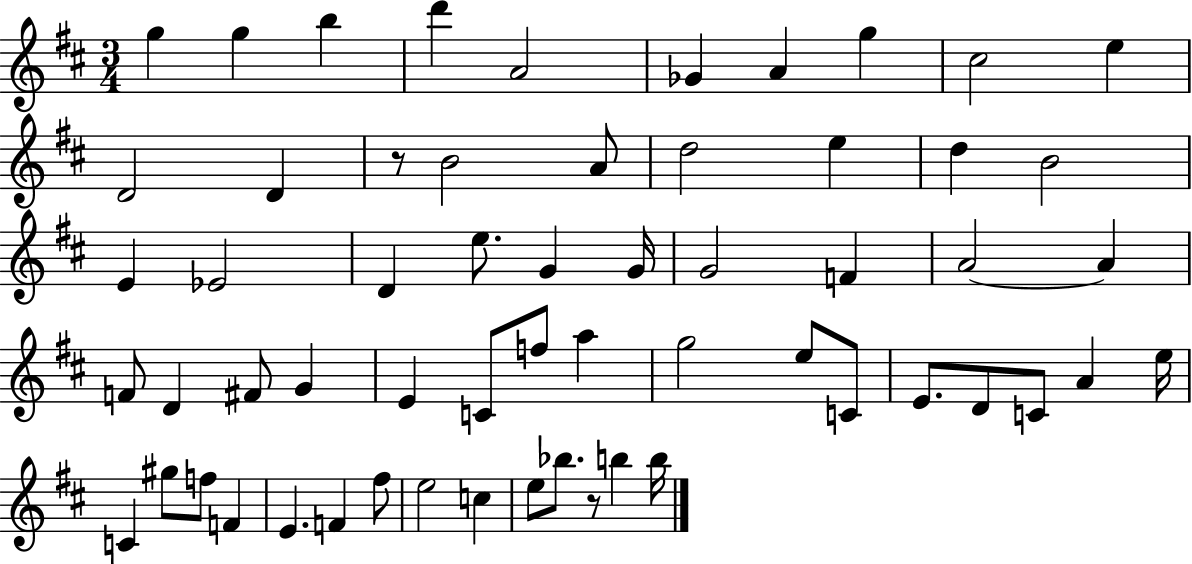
X:1
T:
M:3/4
L:1/8
K:D
g2 g2 b2 | d'2 A4 | _G2 A2 =g2 | c4 e2 |
D4 D2 | z B4 A | d4 e2 | d2 B4 |
E2 _E4 | D2 e3/2 G2 G/2 | G4 =F2 | A4- A2 |
=F D2 ^F G2 | E2 =C =f a2 | g4 e =C | E3/2 D =C A2 e/2 |
=C2 ^g =f =F2 | E3 =F2 ^f | e4 =c2 | e _b3/2 z =b2 =b/2 |]